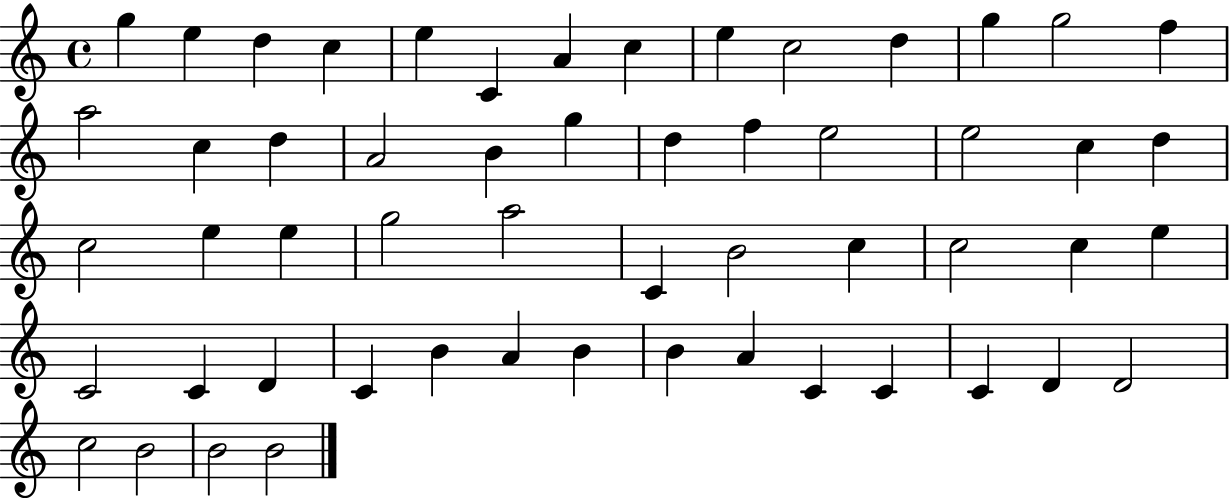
{
  \clef treble
  \time 4/4
  \defaultTimeSignature
  \key c \major
  g''4 e''4 d''4 c''4 | e''4 c'4 a'4 c''4 | e''4 c''2 d''4 | g''4 g''2 f''4 | \break a''2 c''4 d''4 | a'2 b'4 g''4 | d''4 f''4 e''2 | e''2 c''4 d''4 | \break c''2 e''4 e''4 | g''2 a''2 | c'4 b'2 c''4 | c''2 c''4 e''4 | \break c'2 c'4 d'4 | c'4 b'4 a'4 b'4 | b'4 a'4 c'4 c'4 | c'4 d'4 d'2 | \break c''2 b'2 | b'2 b'2 | \bar "|."
}